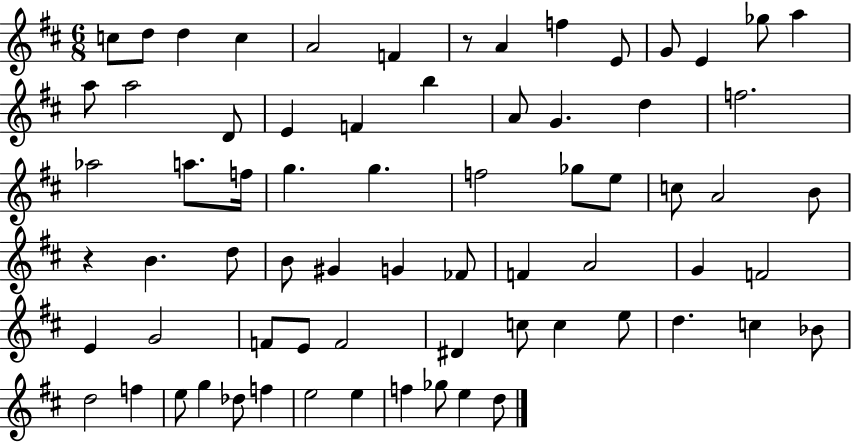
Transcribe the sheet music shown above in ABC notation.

X:1
T:
M:6/8
L:1/8
K:D
=c d d2 =c2 | A4 =F2 | z A2 =f2 E | G E2 _g a2 |
a a4 D | E2 =F2 b2 | A G3 d2 | =f6 |
_a4 =a3/2 =f/2 | g3 g3 | =f4 _g e | =c A4 B |
z2 B3 d | B ^G2 =G2 _F | =F2 A4 | G2 =F4 |
E2 G4 | =F E =F4 | ^D2 =c =c2 e | d3 =c2 _B |
d4 =f2 | e g2 _d =f2 | e4 e2 | =f2 _g e2 d |]